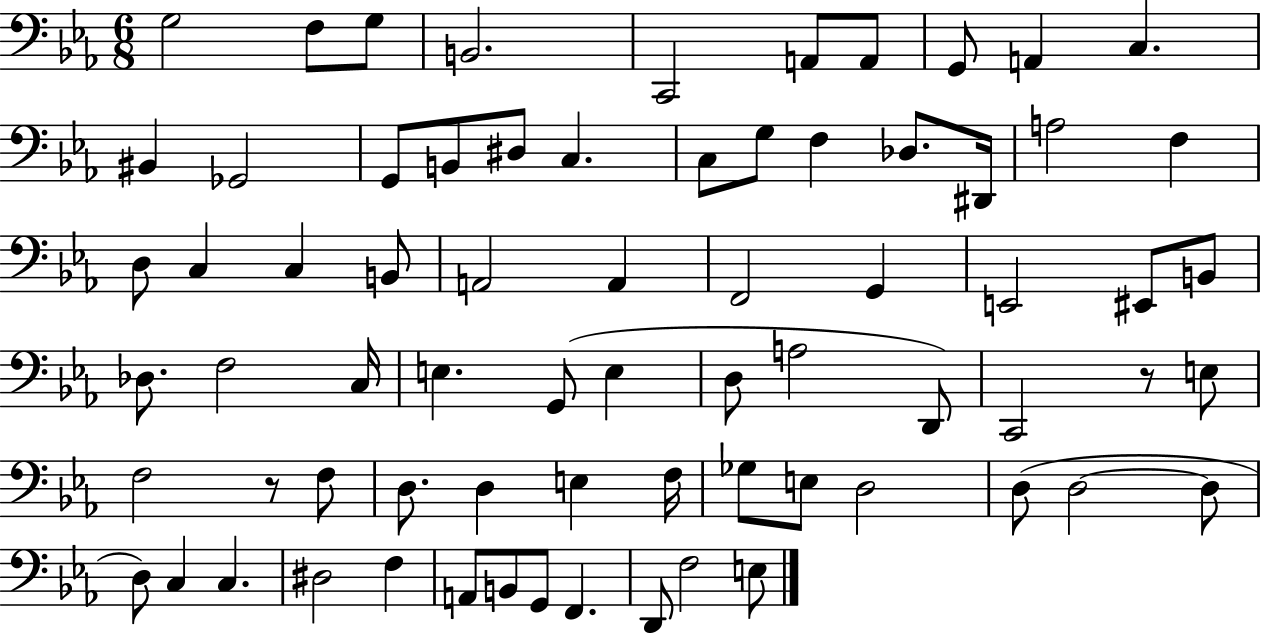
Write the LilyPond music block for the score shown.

{
  \clef bass
  \numericTimeSignature
  \time 6/8
  \key ees \major
  g2 f8 g8 | b,2. | c,2 a,8 a,8 | g,8 a,4 c4. | \break bis,4 ges,2 | g,8 b,8 dis8 c4. | c8 g8 f4 des8. dis,16 | a2 f4 | \break d8 c4 c4 b,8 | a,2 a,4 | f,2 g,4 | e,2 eis,8 b,8 | \break des8. f2 c16 | e4. g,8( e4 | d8 a2 d,8) | c,2 r8 e8 | \break f2 r8 f8 | d8. d4 e4 f16 | ges8 e8 d2 | d8( d2~ d8 | \break d8) c4 c4. | dis2 f4 | a,8 b,8 g,8 f,4. | d,8 f2 e8 | \break \bar "|."
}